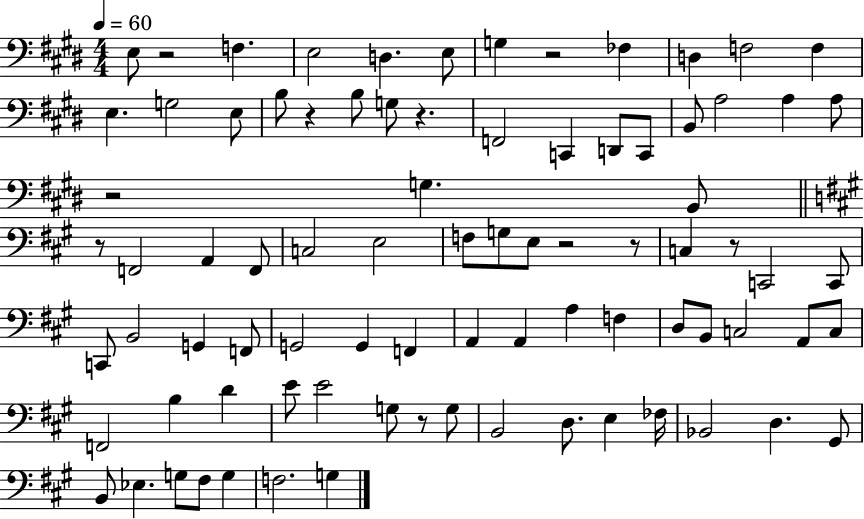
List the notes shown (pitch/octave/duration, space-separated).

E3/e R/h F3/q. E3/h D3/q. E3/e G3/q R/h Fb3/q D3/q F3/h F3/q E3/q. G3/h E3/e B3/e R/q B3/e G3/e R/q. F2/h C2/q D2/e C2/e B2/e A3/h A3/q A3/e R/h G3/q. B2/e R/e F2/h A2/q F2/e C3/h E3/h F3/e G3/e E3/e R/h R/e C3/q R/e C2/h C2/e C2/e B2/h G2/q F2/e G2/h G2/q F2/q A2/q A2/q A3/q F3/q D3/e B2/e C3/h A2/e C3/e F2/h B3/q D4/q E4/e E4/h G3/e R/e G3/e B2/h D3/e. E3/q Fb3/s Bb2/h D3/q. G#2/e B2/e Eb3/q. G3/e F#3/e G3/q F3/h. G3/q